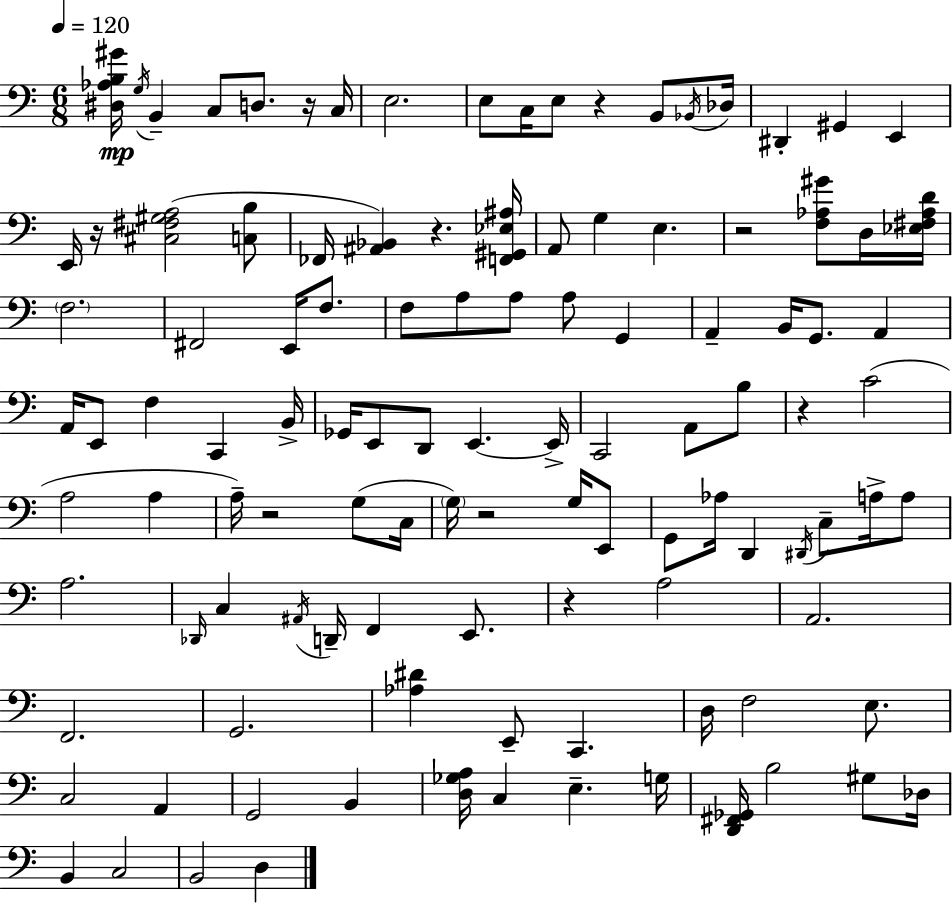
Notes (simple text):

[D#3,Ab3,B3,G#4]/s {G3/s} B2/q C3/e D3/e. R/s C3/s E3/h. E3/e C3/s E3/e R/q B2/e {Bb2/s} Db3/s D#2/q G#2/q E2/q E2/s R/s [C#3,F#3,G#3,A3]/h [C3,B3]/e Fb2/s [A#2,Bb2]/q R/q. [F2,G#2,Eb3,A#3]/s A2/e G3/q E3/q. R/h [F3,Ab3,G#4]/e D3/s [Eb3,F#3,Ab3,D4]/s F3/h. F#2/h E2/s F3/e. F3/e A3/e A3/e A3/e G2/q A2/q B2/s G2/e. A2/q A2/s E2/e F3/q C2/q B2/s Gb2/s E2/e D2/e E2/q. E2/s C2/h A2/e B3/e R/q C4/h A3/h A3/q A3/s R/h G3/e C3/s G3/s R/h G3/s E2/e G2/e Ab3/s D2/q {D#2/s} C3/e A3/s A3/e A3/h. {Db2/s} C3/q {A#2/s} D2/s F2/q E2/e. R/q A3/h A2/h. F2/h. G2/h. [Ab3,D#4]/q E2/e C2/q. D3/s F3/h E3/e. C3/h A2/q G2/h B2/q [D3,Gb3,A3]/s C3/q E3/q. G3/s [D2,F#2,Gb2]/s B3/h G#3/e Db3/s B2/q C3/h B2/h D3/q